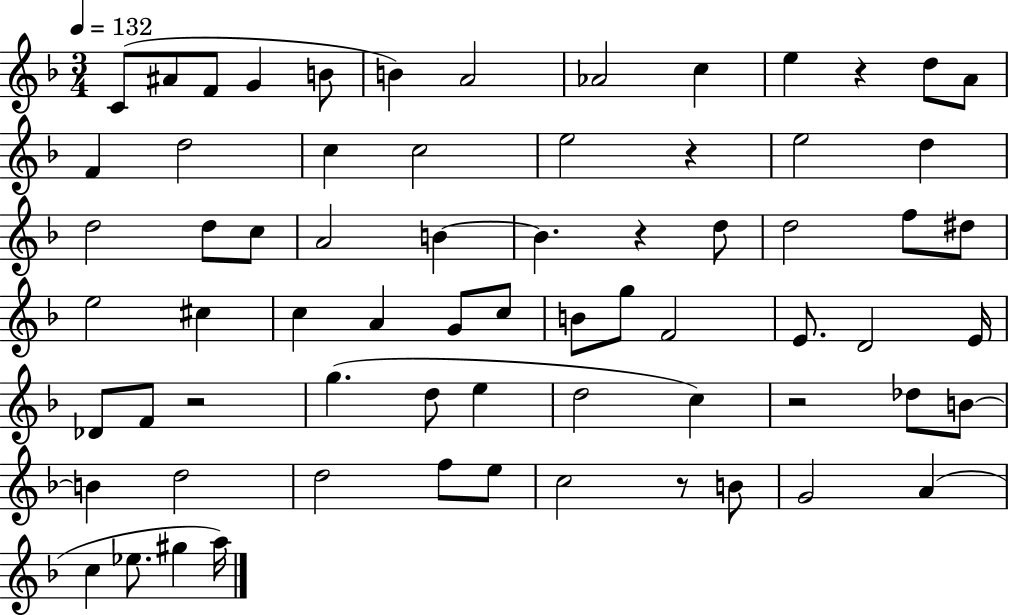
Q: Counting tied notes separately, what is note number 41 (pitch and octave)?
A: E4